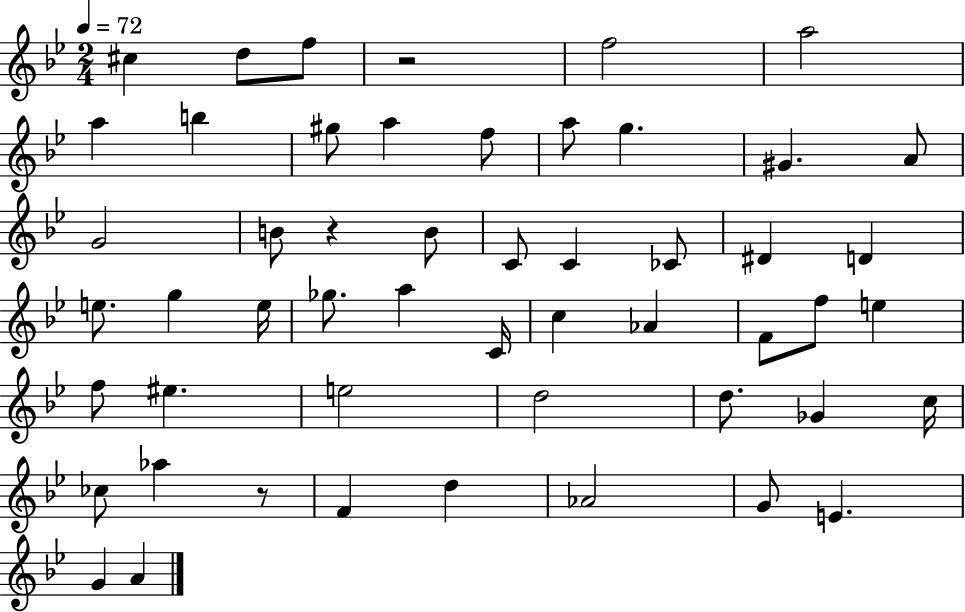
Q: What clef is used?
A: treble